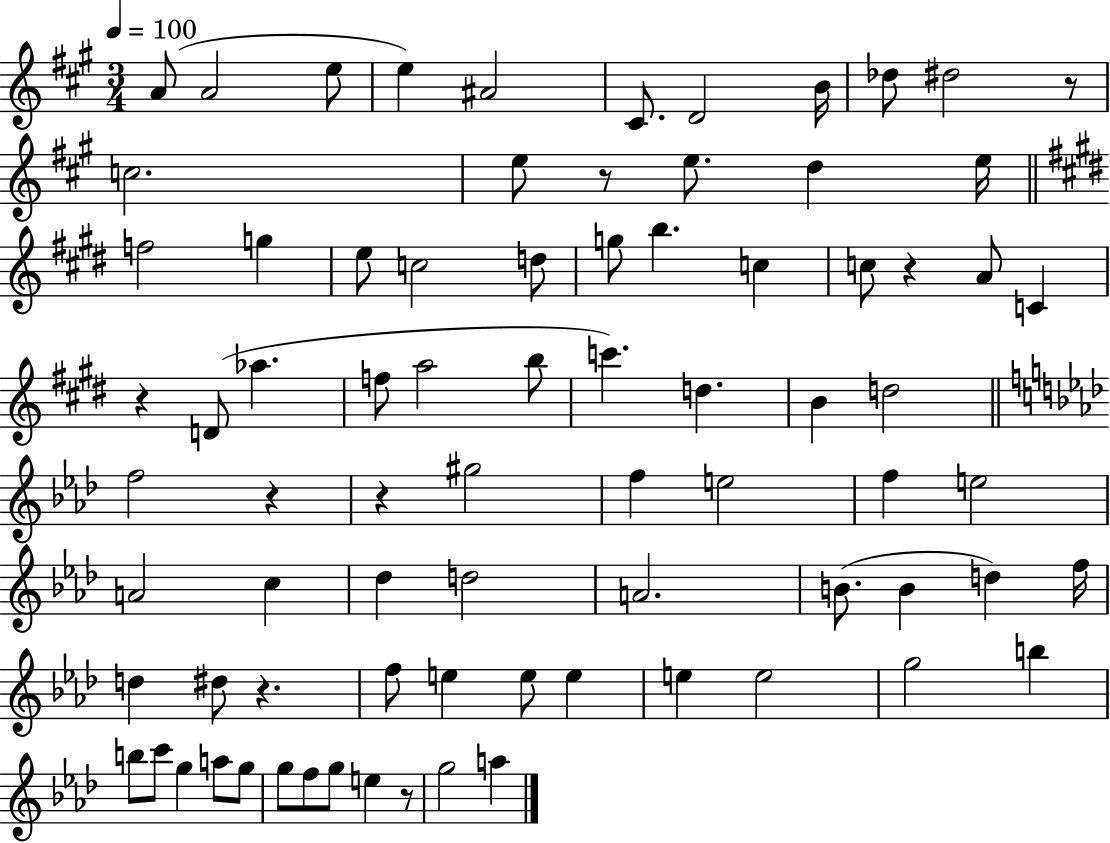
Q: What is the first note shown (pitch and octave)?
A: A4